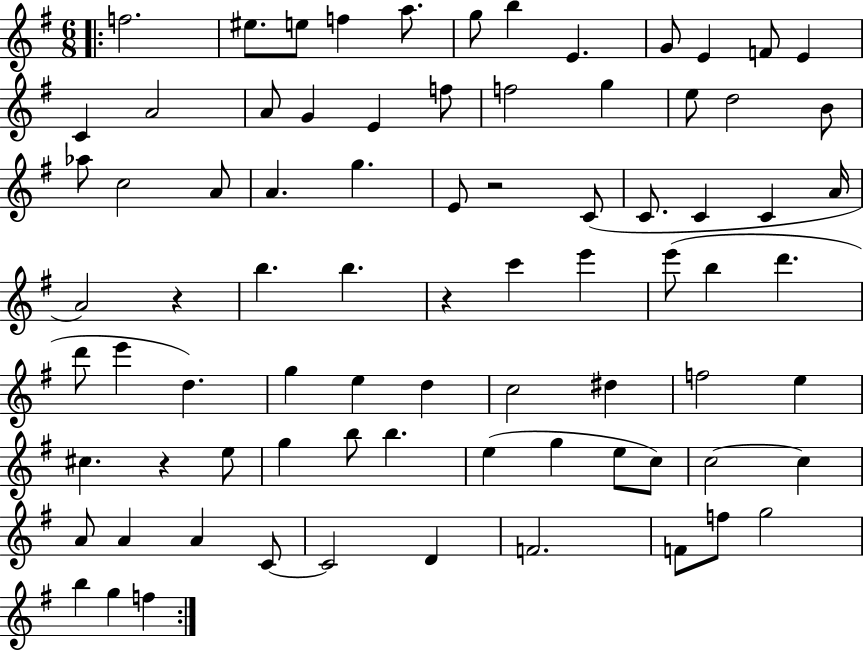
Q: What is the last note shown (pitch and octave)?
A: F5